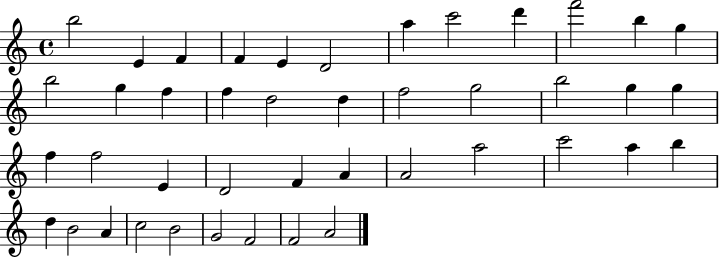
X:1
T:
M:C
L:1/8
K:C
b4 E2 F2 | F2 E2 D4 | a2 c'4 d'2 | f'4 b2 g2 |
b4 g2 f2 | f2 d4 d2 | f4 g4 | b4 g2 g2 |
f2 f4 E2 | D4 F2 A2 | A4 a4 | c'4 a2 b2 |
d2 B4 A2 | c4 B4 | G4 F4 | F4 A4 |]